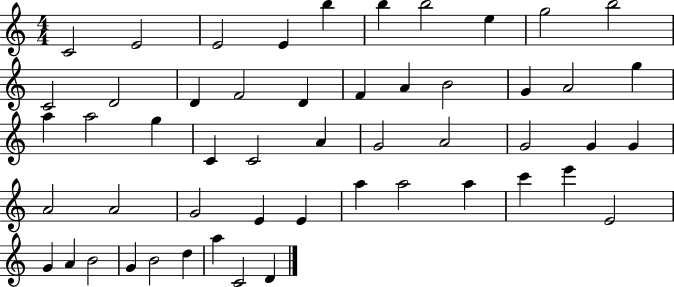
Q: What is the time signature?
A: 4/4